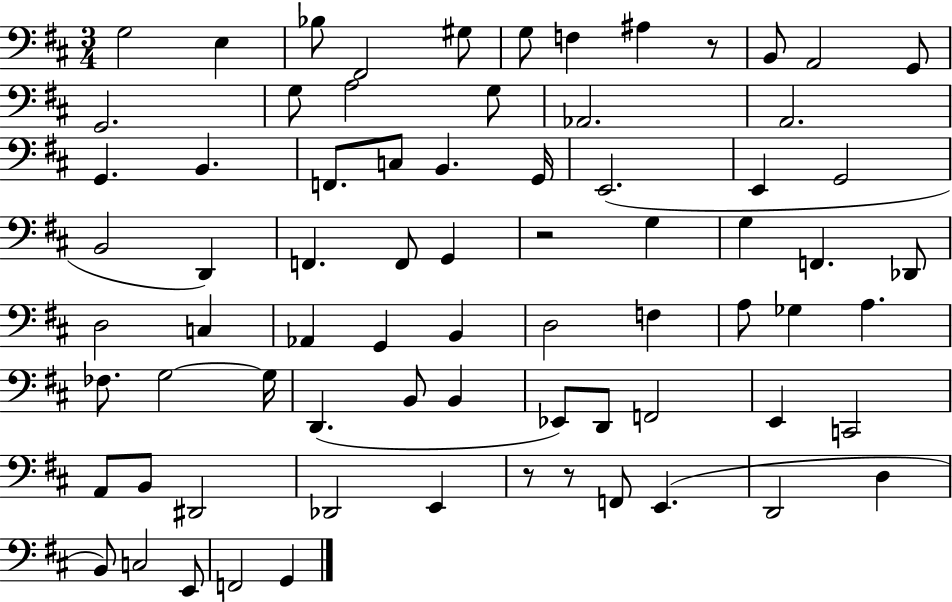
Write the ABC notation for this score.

X:1
T:
M:3/4
L:1/8
K:D clef=bass
G,4 E,2 | _B, F,,4 ^G, | G, =F,2 ^A,2 z | B,, A,,4 G,, |
G,,6 | G, A,4 G, | _A,,6 | A,,6 |
G,,3 B,,3 | =F,,3/2 =C, B,,3 G,,/2 | (E,,6 | E,,2 G,,4 |
B,,4 D,,2) | =F,,3 =F,, G,,2 | z4 G,2 | G,2 =F,,3 _D,, |
D,4 =C,2 | _A,,2 G,,2 B,,2 | D,4 =F,2 | A, _G,2 A,3 |
_F,3/2 G,4- G,/2 | (D,,3 B,, B,,2 | _E,,) D,, =F,,4 | E,,2 =C,,4 |
A,, B,, ^D,,4 | _D,,4 E,,2 | z z =F,, (E,,3 | D,,4 D,2 |
B,,) =C,4 E,, | =F,,4 G,,2 |]